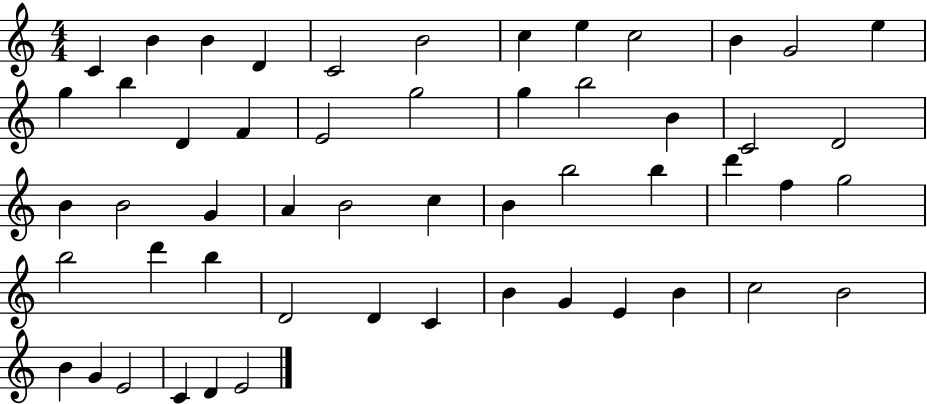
{
  \clef treble
  \numericTimeSignature
  \time 4/4
  \key c \major
  c'4 b'4 b'4 d'4 | c'2 b'2 | c''4 e''4 c''2 | b'4 g'2 e''4 | \break g''4 b''4 d'4 f'4 | e'2 g''2 | g''4 b''2 b'4 | c'2 d'2 | \break b'4 b'2 g'4 | a'4 b'2 c''4 | b'4 b''2 b''4 | d'''4 f''4 g''2 | \break b''2 d'''4 b''4 | d'2 d'4 c'4 | b'4 g'4 e'4 b'4 | c''2 b'2 | \break b'4 g'4 e'2 | c'4 d'4 e'2 | \bar "|."
}